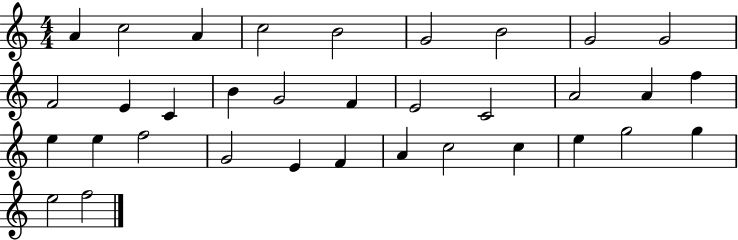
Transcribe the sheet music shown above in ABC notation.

X:1
T:
M:4/4
L:1/8
K:C
A2 c4 A2 | c4 B4 | G4 B4 | G4 G4 |
F4 E2 C2 | B2 G4 F2 | E4 C4 | A4 A2 f2 |
e2 e2 f4 | G4 E2 F2 | A2 c4 c2 | e2 g4 g2 |
e4 f4 |]